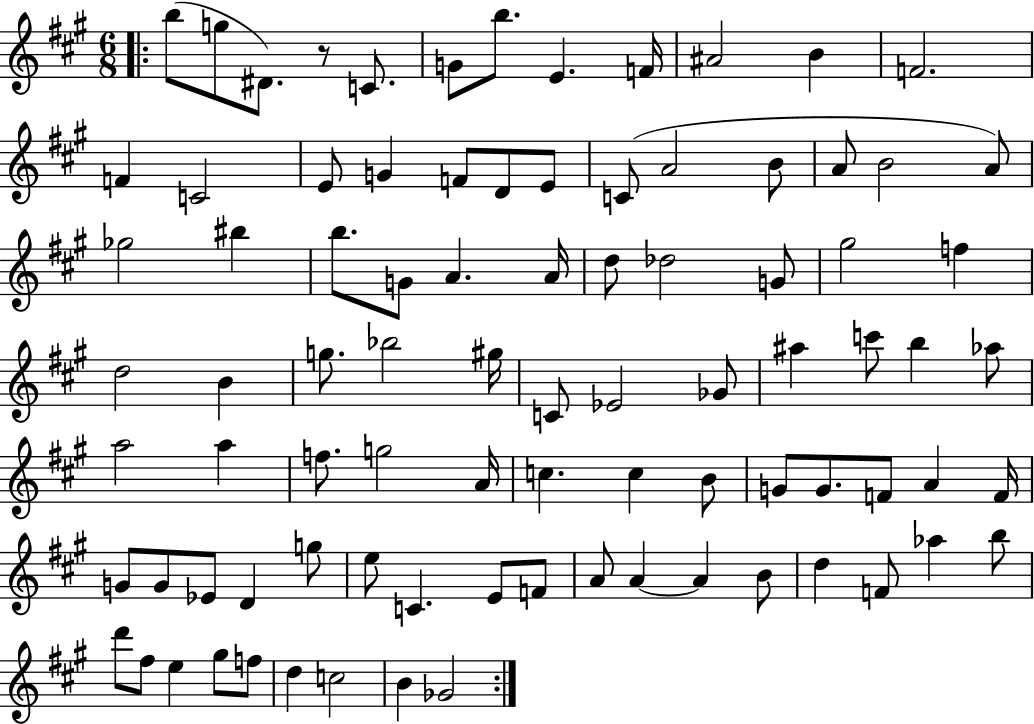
{
  \clef treble
  \numericTimeSignature
  \time 6/8
  \key a \major
  \repeat volta 2 { \bar ".|:" b''8( g''8 dis'8.) r8 c'8. | g'8 b''8. e'4. f'16 | ais'2 b'4 | f'2. | \break f'4 c'2 | e'8 g'4 f'8 d'8 e'8 | c'8( a'2 b'8 | a'8 b'2 a'8) | \break ges''2 bis''4 | b''8. g'8 a'4. a'16 | d''8 des''2 g'8 | gis''2 f''4 | \break d''2 b'4 | g''8. bes''2 gis''16 | c'8 ees'2 ges'8 | ais''4 c'''8 b''4 aes''8 | \break a''2 a''4 | f''8. g''2 a'16 | c''4. c''4 b'8 | g'8 g'8. f'8 a'4 f'16 | \break g'8 g'8 ees'8 d'4 g''8 | e''8 c'4. e'8 f'8 | a'8 a'4~ a'4 b'8 | d''4 f'8 aes''4 b''8 | \break d'''8 fis''8 e''4 gis''8 f''8 | d''4 c''2 | b'4 ges'2 | }
}